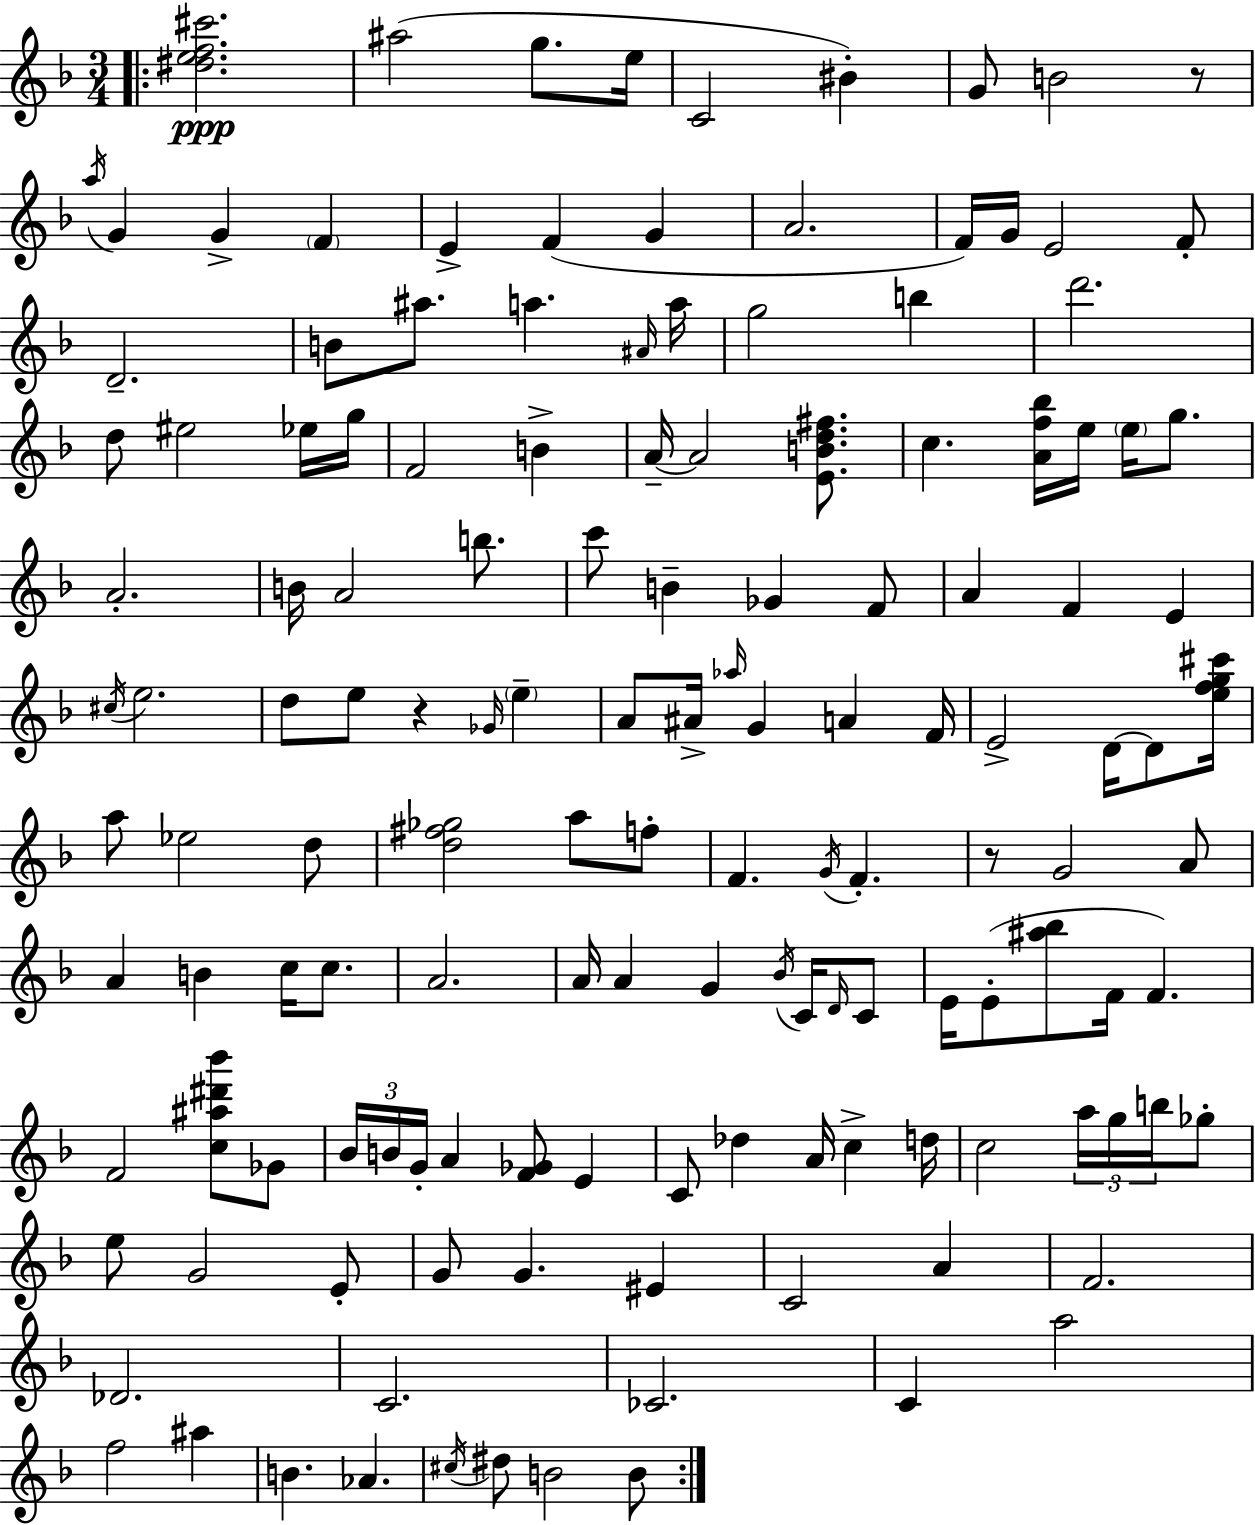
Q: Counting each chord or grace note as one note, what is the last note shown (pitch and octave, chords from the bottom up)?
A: B4